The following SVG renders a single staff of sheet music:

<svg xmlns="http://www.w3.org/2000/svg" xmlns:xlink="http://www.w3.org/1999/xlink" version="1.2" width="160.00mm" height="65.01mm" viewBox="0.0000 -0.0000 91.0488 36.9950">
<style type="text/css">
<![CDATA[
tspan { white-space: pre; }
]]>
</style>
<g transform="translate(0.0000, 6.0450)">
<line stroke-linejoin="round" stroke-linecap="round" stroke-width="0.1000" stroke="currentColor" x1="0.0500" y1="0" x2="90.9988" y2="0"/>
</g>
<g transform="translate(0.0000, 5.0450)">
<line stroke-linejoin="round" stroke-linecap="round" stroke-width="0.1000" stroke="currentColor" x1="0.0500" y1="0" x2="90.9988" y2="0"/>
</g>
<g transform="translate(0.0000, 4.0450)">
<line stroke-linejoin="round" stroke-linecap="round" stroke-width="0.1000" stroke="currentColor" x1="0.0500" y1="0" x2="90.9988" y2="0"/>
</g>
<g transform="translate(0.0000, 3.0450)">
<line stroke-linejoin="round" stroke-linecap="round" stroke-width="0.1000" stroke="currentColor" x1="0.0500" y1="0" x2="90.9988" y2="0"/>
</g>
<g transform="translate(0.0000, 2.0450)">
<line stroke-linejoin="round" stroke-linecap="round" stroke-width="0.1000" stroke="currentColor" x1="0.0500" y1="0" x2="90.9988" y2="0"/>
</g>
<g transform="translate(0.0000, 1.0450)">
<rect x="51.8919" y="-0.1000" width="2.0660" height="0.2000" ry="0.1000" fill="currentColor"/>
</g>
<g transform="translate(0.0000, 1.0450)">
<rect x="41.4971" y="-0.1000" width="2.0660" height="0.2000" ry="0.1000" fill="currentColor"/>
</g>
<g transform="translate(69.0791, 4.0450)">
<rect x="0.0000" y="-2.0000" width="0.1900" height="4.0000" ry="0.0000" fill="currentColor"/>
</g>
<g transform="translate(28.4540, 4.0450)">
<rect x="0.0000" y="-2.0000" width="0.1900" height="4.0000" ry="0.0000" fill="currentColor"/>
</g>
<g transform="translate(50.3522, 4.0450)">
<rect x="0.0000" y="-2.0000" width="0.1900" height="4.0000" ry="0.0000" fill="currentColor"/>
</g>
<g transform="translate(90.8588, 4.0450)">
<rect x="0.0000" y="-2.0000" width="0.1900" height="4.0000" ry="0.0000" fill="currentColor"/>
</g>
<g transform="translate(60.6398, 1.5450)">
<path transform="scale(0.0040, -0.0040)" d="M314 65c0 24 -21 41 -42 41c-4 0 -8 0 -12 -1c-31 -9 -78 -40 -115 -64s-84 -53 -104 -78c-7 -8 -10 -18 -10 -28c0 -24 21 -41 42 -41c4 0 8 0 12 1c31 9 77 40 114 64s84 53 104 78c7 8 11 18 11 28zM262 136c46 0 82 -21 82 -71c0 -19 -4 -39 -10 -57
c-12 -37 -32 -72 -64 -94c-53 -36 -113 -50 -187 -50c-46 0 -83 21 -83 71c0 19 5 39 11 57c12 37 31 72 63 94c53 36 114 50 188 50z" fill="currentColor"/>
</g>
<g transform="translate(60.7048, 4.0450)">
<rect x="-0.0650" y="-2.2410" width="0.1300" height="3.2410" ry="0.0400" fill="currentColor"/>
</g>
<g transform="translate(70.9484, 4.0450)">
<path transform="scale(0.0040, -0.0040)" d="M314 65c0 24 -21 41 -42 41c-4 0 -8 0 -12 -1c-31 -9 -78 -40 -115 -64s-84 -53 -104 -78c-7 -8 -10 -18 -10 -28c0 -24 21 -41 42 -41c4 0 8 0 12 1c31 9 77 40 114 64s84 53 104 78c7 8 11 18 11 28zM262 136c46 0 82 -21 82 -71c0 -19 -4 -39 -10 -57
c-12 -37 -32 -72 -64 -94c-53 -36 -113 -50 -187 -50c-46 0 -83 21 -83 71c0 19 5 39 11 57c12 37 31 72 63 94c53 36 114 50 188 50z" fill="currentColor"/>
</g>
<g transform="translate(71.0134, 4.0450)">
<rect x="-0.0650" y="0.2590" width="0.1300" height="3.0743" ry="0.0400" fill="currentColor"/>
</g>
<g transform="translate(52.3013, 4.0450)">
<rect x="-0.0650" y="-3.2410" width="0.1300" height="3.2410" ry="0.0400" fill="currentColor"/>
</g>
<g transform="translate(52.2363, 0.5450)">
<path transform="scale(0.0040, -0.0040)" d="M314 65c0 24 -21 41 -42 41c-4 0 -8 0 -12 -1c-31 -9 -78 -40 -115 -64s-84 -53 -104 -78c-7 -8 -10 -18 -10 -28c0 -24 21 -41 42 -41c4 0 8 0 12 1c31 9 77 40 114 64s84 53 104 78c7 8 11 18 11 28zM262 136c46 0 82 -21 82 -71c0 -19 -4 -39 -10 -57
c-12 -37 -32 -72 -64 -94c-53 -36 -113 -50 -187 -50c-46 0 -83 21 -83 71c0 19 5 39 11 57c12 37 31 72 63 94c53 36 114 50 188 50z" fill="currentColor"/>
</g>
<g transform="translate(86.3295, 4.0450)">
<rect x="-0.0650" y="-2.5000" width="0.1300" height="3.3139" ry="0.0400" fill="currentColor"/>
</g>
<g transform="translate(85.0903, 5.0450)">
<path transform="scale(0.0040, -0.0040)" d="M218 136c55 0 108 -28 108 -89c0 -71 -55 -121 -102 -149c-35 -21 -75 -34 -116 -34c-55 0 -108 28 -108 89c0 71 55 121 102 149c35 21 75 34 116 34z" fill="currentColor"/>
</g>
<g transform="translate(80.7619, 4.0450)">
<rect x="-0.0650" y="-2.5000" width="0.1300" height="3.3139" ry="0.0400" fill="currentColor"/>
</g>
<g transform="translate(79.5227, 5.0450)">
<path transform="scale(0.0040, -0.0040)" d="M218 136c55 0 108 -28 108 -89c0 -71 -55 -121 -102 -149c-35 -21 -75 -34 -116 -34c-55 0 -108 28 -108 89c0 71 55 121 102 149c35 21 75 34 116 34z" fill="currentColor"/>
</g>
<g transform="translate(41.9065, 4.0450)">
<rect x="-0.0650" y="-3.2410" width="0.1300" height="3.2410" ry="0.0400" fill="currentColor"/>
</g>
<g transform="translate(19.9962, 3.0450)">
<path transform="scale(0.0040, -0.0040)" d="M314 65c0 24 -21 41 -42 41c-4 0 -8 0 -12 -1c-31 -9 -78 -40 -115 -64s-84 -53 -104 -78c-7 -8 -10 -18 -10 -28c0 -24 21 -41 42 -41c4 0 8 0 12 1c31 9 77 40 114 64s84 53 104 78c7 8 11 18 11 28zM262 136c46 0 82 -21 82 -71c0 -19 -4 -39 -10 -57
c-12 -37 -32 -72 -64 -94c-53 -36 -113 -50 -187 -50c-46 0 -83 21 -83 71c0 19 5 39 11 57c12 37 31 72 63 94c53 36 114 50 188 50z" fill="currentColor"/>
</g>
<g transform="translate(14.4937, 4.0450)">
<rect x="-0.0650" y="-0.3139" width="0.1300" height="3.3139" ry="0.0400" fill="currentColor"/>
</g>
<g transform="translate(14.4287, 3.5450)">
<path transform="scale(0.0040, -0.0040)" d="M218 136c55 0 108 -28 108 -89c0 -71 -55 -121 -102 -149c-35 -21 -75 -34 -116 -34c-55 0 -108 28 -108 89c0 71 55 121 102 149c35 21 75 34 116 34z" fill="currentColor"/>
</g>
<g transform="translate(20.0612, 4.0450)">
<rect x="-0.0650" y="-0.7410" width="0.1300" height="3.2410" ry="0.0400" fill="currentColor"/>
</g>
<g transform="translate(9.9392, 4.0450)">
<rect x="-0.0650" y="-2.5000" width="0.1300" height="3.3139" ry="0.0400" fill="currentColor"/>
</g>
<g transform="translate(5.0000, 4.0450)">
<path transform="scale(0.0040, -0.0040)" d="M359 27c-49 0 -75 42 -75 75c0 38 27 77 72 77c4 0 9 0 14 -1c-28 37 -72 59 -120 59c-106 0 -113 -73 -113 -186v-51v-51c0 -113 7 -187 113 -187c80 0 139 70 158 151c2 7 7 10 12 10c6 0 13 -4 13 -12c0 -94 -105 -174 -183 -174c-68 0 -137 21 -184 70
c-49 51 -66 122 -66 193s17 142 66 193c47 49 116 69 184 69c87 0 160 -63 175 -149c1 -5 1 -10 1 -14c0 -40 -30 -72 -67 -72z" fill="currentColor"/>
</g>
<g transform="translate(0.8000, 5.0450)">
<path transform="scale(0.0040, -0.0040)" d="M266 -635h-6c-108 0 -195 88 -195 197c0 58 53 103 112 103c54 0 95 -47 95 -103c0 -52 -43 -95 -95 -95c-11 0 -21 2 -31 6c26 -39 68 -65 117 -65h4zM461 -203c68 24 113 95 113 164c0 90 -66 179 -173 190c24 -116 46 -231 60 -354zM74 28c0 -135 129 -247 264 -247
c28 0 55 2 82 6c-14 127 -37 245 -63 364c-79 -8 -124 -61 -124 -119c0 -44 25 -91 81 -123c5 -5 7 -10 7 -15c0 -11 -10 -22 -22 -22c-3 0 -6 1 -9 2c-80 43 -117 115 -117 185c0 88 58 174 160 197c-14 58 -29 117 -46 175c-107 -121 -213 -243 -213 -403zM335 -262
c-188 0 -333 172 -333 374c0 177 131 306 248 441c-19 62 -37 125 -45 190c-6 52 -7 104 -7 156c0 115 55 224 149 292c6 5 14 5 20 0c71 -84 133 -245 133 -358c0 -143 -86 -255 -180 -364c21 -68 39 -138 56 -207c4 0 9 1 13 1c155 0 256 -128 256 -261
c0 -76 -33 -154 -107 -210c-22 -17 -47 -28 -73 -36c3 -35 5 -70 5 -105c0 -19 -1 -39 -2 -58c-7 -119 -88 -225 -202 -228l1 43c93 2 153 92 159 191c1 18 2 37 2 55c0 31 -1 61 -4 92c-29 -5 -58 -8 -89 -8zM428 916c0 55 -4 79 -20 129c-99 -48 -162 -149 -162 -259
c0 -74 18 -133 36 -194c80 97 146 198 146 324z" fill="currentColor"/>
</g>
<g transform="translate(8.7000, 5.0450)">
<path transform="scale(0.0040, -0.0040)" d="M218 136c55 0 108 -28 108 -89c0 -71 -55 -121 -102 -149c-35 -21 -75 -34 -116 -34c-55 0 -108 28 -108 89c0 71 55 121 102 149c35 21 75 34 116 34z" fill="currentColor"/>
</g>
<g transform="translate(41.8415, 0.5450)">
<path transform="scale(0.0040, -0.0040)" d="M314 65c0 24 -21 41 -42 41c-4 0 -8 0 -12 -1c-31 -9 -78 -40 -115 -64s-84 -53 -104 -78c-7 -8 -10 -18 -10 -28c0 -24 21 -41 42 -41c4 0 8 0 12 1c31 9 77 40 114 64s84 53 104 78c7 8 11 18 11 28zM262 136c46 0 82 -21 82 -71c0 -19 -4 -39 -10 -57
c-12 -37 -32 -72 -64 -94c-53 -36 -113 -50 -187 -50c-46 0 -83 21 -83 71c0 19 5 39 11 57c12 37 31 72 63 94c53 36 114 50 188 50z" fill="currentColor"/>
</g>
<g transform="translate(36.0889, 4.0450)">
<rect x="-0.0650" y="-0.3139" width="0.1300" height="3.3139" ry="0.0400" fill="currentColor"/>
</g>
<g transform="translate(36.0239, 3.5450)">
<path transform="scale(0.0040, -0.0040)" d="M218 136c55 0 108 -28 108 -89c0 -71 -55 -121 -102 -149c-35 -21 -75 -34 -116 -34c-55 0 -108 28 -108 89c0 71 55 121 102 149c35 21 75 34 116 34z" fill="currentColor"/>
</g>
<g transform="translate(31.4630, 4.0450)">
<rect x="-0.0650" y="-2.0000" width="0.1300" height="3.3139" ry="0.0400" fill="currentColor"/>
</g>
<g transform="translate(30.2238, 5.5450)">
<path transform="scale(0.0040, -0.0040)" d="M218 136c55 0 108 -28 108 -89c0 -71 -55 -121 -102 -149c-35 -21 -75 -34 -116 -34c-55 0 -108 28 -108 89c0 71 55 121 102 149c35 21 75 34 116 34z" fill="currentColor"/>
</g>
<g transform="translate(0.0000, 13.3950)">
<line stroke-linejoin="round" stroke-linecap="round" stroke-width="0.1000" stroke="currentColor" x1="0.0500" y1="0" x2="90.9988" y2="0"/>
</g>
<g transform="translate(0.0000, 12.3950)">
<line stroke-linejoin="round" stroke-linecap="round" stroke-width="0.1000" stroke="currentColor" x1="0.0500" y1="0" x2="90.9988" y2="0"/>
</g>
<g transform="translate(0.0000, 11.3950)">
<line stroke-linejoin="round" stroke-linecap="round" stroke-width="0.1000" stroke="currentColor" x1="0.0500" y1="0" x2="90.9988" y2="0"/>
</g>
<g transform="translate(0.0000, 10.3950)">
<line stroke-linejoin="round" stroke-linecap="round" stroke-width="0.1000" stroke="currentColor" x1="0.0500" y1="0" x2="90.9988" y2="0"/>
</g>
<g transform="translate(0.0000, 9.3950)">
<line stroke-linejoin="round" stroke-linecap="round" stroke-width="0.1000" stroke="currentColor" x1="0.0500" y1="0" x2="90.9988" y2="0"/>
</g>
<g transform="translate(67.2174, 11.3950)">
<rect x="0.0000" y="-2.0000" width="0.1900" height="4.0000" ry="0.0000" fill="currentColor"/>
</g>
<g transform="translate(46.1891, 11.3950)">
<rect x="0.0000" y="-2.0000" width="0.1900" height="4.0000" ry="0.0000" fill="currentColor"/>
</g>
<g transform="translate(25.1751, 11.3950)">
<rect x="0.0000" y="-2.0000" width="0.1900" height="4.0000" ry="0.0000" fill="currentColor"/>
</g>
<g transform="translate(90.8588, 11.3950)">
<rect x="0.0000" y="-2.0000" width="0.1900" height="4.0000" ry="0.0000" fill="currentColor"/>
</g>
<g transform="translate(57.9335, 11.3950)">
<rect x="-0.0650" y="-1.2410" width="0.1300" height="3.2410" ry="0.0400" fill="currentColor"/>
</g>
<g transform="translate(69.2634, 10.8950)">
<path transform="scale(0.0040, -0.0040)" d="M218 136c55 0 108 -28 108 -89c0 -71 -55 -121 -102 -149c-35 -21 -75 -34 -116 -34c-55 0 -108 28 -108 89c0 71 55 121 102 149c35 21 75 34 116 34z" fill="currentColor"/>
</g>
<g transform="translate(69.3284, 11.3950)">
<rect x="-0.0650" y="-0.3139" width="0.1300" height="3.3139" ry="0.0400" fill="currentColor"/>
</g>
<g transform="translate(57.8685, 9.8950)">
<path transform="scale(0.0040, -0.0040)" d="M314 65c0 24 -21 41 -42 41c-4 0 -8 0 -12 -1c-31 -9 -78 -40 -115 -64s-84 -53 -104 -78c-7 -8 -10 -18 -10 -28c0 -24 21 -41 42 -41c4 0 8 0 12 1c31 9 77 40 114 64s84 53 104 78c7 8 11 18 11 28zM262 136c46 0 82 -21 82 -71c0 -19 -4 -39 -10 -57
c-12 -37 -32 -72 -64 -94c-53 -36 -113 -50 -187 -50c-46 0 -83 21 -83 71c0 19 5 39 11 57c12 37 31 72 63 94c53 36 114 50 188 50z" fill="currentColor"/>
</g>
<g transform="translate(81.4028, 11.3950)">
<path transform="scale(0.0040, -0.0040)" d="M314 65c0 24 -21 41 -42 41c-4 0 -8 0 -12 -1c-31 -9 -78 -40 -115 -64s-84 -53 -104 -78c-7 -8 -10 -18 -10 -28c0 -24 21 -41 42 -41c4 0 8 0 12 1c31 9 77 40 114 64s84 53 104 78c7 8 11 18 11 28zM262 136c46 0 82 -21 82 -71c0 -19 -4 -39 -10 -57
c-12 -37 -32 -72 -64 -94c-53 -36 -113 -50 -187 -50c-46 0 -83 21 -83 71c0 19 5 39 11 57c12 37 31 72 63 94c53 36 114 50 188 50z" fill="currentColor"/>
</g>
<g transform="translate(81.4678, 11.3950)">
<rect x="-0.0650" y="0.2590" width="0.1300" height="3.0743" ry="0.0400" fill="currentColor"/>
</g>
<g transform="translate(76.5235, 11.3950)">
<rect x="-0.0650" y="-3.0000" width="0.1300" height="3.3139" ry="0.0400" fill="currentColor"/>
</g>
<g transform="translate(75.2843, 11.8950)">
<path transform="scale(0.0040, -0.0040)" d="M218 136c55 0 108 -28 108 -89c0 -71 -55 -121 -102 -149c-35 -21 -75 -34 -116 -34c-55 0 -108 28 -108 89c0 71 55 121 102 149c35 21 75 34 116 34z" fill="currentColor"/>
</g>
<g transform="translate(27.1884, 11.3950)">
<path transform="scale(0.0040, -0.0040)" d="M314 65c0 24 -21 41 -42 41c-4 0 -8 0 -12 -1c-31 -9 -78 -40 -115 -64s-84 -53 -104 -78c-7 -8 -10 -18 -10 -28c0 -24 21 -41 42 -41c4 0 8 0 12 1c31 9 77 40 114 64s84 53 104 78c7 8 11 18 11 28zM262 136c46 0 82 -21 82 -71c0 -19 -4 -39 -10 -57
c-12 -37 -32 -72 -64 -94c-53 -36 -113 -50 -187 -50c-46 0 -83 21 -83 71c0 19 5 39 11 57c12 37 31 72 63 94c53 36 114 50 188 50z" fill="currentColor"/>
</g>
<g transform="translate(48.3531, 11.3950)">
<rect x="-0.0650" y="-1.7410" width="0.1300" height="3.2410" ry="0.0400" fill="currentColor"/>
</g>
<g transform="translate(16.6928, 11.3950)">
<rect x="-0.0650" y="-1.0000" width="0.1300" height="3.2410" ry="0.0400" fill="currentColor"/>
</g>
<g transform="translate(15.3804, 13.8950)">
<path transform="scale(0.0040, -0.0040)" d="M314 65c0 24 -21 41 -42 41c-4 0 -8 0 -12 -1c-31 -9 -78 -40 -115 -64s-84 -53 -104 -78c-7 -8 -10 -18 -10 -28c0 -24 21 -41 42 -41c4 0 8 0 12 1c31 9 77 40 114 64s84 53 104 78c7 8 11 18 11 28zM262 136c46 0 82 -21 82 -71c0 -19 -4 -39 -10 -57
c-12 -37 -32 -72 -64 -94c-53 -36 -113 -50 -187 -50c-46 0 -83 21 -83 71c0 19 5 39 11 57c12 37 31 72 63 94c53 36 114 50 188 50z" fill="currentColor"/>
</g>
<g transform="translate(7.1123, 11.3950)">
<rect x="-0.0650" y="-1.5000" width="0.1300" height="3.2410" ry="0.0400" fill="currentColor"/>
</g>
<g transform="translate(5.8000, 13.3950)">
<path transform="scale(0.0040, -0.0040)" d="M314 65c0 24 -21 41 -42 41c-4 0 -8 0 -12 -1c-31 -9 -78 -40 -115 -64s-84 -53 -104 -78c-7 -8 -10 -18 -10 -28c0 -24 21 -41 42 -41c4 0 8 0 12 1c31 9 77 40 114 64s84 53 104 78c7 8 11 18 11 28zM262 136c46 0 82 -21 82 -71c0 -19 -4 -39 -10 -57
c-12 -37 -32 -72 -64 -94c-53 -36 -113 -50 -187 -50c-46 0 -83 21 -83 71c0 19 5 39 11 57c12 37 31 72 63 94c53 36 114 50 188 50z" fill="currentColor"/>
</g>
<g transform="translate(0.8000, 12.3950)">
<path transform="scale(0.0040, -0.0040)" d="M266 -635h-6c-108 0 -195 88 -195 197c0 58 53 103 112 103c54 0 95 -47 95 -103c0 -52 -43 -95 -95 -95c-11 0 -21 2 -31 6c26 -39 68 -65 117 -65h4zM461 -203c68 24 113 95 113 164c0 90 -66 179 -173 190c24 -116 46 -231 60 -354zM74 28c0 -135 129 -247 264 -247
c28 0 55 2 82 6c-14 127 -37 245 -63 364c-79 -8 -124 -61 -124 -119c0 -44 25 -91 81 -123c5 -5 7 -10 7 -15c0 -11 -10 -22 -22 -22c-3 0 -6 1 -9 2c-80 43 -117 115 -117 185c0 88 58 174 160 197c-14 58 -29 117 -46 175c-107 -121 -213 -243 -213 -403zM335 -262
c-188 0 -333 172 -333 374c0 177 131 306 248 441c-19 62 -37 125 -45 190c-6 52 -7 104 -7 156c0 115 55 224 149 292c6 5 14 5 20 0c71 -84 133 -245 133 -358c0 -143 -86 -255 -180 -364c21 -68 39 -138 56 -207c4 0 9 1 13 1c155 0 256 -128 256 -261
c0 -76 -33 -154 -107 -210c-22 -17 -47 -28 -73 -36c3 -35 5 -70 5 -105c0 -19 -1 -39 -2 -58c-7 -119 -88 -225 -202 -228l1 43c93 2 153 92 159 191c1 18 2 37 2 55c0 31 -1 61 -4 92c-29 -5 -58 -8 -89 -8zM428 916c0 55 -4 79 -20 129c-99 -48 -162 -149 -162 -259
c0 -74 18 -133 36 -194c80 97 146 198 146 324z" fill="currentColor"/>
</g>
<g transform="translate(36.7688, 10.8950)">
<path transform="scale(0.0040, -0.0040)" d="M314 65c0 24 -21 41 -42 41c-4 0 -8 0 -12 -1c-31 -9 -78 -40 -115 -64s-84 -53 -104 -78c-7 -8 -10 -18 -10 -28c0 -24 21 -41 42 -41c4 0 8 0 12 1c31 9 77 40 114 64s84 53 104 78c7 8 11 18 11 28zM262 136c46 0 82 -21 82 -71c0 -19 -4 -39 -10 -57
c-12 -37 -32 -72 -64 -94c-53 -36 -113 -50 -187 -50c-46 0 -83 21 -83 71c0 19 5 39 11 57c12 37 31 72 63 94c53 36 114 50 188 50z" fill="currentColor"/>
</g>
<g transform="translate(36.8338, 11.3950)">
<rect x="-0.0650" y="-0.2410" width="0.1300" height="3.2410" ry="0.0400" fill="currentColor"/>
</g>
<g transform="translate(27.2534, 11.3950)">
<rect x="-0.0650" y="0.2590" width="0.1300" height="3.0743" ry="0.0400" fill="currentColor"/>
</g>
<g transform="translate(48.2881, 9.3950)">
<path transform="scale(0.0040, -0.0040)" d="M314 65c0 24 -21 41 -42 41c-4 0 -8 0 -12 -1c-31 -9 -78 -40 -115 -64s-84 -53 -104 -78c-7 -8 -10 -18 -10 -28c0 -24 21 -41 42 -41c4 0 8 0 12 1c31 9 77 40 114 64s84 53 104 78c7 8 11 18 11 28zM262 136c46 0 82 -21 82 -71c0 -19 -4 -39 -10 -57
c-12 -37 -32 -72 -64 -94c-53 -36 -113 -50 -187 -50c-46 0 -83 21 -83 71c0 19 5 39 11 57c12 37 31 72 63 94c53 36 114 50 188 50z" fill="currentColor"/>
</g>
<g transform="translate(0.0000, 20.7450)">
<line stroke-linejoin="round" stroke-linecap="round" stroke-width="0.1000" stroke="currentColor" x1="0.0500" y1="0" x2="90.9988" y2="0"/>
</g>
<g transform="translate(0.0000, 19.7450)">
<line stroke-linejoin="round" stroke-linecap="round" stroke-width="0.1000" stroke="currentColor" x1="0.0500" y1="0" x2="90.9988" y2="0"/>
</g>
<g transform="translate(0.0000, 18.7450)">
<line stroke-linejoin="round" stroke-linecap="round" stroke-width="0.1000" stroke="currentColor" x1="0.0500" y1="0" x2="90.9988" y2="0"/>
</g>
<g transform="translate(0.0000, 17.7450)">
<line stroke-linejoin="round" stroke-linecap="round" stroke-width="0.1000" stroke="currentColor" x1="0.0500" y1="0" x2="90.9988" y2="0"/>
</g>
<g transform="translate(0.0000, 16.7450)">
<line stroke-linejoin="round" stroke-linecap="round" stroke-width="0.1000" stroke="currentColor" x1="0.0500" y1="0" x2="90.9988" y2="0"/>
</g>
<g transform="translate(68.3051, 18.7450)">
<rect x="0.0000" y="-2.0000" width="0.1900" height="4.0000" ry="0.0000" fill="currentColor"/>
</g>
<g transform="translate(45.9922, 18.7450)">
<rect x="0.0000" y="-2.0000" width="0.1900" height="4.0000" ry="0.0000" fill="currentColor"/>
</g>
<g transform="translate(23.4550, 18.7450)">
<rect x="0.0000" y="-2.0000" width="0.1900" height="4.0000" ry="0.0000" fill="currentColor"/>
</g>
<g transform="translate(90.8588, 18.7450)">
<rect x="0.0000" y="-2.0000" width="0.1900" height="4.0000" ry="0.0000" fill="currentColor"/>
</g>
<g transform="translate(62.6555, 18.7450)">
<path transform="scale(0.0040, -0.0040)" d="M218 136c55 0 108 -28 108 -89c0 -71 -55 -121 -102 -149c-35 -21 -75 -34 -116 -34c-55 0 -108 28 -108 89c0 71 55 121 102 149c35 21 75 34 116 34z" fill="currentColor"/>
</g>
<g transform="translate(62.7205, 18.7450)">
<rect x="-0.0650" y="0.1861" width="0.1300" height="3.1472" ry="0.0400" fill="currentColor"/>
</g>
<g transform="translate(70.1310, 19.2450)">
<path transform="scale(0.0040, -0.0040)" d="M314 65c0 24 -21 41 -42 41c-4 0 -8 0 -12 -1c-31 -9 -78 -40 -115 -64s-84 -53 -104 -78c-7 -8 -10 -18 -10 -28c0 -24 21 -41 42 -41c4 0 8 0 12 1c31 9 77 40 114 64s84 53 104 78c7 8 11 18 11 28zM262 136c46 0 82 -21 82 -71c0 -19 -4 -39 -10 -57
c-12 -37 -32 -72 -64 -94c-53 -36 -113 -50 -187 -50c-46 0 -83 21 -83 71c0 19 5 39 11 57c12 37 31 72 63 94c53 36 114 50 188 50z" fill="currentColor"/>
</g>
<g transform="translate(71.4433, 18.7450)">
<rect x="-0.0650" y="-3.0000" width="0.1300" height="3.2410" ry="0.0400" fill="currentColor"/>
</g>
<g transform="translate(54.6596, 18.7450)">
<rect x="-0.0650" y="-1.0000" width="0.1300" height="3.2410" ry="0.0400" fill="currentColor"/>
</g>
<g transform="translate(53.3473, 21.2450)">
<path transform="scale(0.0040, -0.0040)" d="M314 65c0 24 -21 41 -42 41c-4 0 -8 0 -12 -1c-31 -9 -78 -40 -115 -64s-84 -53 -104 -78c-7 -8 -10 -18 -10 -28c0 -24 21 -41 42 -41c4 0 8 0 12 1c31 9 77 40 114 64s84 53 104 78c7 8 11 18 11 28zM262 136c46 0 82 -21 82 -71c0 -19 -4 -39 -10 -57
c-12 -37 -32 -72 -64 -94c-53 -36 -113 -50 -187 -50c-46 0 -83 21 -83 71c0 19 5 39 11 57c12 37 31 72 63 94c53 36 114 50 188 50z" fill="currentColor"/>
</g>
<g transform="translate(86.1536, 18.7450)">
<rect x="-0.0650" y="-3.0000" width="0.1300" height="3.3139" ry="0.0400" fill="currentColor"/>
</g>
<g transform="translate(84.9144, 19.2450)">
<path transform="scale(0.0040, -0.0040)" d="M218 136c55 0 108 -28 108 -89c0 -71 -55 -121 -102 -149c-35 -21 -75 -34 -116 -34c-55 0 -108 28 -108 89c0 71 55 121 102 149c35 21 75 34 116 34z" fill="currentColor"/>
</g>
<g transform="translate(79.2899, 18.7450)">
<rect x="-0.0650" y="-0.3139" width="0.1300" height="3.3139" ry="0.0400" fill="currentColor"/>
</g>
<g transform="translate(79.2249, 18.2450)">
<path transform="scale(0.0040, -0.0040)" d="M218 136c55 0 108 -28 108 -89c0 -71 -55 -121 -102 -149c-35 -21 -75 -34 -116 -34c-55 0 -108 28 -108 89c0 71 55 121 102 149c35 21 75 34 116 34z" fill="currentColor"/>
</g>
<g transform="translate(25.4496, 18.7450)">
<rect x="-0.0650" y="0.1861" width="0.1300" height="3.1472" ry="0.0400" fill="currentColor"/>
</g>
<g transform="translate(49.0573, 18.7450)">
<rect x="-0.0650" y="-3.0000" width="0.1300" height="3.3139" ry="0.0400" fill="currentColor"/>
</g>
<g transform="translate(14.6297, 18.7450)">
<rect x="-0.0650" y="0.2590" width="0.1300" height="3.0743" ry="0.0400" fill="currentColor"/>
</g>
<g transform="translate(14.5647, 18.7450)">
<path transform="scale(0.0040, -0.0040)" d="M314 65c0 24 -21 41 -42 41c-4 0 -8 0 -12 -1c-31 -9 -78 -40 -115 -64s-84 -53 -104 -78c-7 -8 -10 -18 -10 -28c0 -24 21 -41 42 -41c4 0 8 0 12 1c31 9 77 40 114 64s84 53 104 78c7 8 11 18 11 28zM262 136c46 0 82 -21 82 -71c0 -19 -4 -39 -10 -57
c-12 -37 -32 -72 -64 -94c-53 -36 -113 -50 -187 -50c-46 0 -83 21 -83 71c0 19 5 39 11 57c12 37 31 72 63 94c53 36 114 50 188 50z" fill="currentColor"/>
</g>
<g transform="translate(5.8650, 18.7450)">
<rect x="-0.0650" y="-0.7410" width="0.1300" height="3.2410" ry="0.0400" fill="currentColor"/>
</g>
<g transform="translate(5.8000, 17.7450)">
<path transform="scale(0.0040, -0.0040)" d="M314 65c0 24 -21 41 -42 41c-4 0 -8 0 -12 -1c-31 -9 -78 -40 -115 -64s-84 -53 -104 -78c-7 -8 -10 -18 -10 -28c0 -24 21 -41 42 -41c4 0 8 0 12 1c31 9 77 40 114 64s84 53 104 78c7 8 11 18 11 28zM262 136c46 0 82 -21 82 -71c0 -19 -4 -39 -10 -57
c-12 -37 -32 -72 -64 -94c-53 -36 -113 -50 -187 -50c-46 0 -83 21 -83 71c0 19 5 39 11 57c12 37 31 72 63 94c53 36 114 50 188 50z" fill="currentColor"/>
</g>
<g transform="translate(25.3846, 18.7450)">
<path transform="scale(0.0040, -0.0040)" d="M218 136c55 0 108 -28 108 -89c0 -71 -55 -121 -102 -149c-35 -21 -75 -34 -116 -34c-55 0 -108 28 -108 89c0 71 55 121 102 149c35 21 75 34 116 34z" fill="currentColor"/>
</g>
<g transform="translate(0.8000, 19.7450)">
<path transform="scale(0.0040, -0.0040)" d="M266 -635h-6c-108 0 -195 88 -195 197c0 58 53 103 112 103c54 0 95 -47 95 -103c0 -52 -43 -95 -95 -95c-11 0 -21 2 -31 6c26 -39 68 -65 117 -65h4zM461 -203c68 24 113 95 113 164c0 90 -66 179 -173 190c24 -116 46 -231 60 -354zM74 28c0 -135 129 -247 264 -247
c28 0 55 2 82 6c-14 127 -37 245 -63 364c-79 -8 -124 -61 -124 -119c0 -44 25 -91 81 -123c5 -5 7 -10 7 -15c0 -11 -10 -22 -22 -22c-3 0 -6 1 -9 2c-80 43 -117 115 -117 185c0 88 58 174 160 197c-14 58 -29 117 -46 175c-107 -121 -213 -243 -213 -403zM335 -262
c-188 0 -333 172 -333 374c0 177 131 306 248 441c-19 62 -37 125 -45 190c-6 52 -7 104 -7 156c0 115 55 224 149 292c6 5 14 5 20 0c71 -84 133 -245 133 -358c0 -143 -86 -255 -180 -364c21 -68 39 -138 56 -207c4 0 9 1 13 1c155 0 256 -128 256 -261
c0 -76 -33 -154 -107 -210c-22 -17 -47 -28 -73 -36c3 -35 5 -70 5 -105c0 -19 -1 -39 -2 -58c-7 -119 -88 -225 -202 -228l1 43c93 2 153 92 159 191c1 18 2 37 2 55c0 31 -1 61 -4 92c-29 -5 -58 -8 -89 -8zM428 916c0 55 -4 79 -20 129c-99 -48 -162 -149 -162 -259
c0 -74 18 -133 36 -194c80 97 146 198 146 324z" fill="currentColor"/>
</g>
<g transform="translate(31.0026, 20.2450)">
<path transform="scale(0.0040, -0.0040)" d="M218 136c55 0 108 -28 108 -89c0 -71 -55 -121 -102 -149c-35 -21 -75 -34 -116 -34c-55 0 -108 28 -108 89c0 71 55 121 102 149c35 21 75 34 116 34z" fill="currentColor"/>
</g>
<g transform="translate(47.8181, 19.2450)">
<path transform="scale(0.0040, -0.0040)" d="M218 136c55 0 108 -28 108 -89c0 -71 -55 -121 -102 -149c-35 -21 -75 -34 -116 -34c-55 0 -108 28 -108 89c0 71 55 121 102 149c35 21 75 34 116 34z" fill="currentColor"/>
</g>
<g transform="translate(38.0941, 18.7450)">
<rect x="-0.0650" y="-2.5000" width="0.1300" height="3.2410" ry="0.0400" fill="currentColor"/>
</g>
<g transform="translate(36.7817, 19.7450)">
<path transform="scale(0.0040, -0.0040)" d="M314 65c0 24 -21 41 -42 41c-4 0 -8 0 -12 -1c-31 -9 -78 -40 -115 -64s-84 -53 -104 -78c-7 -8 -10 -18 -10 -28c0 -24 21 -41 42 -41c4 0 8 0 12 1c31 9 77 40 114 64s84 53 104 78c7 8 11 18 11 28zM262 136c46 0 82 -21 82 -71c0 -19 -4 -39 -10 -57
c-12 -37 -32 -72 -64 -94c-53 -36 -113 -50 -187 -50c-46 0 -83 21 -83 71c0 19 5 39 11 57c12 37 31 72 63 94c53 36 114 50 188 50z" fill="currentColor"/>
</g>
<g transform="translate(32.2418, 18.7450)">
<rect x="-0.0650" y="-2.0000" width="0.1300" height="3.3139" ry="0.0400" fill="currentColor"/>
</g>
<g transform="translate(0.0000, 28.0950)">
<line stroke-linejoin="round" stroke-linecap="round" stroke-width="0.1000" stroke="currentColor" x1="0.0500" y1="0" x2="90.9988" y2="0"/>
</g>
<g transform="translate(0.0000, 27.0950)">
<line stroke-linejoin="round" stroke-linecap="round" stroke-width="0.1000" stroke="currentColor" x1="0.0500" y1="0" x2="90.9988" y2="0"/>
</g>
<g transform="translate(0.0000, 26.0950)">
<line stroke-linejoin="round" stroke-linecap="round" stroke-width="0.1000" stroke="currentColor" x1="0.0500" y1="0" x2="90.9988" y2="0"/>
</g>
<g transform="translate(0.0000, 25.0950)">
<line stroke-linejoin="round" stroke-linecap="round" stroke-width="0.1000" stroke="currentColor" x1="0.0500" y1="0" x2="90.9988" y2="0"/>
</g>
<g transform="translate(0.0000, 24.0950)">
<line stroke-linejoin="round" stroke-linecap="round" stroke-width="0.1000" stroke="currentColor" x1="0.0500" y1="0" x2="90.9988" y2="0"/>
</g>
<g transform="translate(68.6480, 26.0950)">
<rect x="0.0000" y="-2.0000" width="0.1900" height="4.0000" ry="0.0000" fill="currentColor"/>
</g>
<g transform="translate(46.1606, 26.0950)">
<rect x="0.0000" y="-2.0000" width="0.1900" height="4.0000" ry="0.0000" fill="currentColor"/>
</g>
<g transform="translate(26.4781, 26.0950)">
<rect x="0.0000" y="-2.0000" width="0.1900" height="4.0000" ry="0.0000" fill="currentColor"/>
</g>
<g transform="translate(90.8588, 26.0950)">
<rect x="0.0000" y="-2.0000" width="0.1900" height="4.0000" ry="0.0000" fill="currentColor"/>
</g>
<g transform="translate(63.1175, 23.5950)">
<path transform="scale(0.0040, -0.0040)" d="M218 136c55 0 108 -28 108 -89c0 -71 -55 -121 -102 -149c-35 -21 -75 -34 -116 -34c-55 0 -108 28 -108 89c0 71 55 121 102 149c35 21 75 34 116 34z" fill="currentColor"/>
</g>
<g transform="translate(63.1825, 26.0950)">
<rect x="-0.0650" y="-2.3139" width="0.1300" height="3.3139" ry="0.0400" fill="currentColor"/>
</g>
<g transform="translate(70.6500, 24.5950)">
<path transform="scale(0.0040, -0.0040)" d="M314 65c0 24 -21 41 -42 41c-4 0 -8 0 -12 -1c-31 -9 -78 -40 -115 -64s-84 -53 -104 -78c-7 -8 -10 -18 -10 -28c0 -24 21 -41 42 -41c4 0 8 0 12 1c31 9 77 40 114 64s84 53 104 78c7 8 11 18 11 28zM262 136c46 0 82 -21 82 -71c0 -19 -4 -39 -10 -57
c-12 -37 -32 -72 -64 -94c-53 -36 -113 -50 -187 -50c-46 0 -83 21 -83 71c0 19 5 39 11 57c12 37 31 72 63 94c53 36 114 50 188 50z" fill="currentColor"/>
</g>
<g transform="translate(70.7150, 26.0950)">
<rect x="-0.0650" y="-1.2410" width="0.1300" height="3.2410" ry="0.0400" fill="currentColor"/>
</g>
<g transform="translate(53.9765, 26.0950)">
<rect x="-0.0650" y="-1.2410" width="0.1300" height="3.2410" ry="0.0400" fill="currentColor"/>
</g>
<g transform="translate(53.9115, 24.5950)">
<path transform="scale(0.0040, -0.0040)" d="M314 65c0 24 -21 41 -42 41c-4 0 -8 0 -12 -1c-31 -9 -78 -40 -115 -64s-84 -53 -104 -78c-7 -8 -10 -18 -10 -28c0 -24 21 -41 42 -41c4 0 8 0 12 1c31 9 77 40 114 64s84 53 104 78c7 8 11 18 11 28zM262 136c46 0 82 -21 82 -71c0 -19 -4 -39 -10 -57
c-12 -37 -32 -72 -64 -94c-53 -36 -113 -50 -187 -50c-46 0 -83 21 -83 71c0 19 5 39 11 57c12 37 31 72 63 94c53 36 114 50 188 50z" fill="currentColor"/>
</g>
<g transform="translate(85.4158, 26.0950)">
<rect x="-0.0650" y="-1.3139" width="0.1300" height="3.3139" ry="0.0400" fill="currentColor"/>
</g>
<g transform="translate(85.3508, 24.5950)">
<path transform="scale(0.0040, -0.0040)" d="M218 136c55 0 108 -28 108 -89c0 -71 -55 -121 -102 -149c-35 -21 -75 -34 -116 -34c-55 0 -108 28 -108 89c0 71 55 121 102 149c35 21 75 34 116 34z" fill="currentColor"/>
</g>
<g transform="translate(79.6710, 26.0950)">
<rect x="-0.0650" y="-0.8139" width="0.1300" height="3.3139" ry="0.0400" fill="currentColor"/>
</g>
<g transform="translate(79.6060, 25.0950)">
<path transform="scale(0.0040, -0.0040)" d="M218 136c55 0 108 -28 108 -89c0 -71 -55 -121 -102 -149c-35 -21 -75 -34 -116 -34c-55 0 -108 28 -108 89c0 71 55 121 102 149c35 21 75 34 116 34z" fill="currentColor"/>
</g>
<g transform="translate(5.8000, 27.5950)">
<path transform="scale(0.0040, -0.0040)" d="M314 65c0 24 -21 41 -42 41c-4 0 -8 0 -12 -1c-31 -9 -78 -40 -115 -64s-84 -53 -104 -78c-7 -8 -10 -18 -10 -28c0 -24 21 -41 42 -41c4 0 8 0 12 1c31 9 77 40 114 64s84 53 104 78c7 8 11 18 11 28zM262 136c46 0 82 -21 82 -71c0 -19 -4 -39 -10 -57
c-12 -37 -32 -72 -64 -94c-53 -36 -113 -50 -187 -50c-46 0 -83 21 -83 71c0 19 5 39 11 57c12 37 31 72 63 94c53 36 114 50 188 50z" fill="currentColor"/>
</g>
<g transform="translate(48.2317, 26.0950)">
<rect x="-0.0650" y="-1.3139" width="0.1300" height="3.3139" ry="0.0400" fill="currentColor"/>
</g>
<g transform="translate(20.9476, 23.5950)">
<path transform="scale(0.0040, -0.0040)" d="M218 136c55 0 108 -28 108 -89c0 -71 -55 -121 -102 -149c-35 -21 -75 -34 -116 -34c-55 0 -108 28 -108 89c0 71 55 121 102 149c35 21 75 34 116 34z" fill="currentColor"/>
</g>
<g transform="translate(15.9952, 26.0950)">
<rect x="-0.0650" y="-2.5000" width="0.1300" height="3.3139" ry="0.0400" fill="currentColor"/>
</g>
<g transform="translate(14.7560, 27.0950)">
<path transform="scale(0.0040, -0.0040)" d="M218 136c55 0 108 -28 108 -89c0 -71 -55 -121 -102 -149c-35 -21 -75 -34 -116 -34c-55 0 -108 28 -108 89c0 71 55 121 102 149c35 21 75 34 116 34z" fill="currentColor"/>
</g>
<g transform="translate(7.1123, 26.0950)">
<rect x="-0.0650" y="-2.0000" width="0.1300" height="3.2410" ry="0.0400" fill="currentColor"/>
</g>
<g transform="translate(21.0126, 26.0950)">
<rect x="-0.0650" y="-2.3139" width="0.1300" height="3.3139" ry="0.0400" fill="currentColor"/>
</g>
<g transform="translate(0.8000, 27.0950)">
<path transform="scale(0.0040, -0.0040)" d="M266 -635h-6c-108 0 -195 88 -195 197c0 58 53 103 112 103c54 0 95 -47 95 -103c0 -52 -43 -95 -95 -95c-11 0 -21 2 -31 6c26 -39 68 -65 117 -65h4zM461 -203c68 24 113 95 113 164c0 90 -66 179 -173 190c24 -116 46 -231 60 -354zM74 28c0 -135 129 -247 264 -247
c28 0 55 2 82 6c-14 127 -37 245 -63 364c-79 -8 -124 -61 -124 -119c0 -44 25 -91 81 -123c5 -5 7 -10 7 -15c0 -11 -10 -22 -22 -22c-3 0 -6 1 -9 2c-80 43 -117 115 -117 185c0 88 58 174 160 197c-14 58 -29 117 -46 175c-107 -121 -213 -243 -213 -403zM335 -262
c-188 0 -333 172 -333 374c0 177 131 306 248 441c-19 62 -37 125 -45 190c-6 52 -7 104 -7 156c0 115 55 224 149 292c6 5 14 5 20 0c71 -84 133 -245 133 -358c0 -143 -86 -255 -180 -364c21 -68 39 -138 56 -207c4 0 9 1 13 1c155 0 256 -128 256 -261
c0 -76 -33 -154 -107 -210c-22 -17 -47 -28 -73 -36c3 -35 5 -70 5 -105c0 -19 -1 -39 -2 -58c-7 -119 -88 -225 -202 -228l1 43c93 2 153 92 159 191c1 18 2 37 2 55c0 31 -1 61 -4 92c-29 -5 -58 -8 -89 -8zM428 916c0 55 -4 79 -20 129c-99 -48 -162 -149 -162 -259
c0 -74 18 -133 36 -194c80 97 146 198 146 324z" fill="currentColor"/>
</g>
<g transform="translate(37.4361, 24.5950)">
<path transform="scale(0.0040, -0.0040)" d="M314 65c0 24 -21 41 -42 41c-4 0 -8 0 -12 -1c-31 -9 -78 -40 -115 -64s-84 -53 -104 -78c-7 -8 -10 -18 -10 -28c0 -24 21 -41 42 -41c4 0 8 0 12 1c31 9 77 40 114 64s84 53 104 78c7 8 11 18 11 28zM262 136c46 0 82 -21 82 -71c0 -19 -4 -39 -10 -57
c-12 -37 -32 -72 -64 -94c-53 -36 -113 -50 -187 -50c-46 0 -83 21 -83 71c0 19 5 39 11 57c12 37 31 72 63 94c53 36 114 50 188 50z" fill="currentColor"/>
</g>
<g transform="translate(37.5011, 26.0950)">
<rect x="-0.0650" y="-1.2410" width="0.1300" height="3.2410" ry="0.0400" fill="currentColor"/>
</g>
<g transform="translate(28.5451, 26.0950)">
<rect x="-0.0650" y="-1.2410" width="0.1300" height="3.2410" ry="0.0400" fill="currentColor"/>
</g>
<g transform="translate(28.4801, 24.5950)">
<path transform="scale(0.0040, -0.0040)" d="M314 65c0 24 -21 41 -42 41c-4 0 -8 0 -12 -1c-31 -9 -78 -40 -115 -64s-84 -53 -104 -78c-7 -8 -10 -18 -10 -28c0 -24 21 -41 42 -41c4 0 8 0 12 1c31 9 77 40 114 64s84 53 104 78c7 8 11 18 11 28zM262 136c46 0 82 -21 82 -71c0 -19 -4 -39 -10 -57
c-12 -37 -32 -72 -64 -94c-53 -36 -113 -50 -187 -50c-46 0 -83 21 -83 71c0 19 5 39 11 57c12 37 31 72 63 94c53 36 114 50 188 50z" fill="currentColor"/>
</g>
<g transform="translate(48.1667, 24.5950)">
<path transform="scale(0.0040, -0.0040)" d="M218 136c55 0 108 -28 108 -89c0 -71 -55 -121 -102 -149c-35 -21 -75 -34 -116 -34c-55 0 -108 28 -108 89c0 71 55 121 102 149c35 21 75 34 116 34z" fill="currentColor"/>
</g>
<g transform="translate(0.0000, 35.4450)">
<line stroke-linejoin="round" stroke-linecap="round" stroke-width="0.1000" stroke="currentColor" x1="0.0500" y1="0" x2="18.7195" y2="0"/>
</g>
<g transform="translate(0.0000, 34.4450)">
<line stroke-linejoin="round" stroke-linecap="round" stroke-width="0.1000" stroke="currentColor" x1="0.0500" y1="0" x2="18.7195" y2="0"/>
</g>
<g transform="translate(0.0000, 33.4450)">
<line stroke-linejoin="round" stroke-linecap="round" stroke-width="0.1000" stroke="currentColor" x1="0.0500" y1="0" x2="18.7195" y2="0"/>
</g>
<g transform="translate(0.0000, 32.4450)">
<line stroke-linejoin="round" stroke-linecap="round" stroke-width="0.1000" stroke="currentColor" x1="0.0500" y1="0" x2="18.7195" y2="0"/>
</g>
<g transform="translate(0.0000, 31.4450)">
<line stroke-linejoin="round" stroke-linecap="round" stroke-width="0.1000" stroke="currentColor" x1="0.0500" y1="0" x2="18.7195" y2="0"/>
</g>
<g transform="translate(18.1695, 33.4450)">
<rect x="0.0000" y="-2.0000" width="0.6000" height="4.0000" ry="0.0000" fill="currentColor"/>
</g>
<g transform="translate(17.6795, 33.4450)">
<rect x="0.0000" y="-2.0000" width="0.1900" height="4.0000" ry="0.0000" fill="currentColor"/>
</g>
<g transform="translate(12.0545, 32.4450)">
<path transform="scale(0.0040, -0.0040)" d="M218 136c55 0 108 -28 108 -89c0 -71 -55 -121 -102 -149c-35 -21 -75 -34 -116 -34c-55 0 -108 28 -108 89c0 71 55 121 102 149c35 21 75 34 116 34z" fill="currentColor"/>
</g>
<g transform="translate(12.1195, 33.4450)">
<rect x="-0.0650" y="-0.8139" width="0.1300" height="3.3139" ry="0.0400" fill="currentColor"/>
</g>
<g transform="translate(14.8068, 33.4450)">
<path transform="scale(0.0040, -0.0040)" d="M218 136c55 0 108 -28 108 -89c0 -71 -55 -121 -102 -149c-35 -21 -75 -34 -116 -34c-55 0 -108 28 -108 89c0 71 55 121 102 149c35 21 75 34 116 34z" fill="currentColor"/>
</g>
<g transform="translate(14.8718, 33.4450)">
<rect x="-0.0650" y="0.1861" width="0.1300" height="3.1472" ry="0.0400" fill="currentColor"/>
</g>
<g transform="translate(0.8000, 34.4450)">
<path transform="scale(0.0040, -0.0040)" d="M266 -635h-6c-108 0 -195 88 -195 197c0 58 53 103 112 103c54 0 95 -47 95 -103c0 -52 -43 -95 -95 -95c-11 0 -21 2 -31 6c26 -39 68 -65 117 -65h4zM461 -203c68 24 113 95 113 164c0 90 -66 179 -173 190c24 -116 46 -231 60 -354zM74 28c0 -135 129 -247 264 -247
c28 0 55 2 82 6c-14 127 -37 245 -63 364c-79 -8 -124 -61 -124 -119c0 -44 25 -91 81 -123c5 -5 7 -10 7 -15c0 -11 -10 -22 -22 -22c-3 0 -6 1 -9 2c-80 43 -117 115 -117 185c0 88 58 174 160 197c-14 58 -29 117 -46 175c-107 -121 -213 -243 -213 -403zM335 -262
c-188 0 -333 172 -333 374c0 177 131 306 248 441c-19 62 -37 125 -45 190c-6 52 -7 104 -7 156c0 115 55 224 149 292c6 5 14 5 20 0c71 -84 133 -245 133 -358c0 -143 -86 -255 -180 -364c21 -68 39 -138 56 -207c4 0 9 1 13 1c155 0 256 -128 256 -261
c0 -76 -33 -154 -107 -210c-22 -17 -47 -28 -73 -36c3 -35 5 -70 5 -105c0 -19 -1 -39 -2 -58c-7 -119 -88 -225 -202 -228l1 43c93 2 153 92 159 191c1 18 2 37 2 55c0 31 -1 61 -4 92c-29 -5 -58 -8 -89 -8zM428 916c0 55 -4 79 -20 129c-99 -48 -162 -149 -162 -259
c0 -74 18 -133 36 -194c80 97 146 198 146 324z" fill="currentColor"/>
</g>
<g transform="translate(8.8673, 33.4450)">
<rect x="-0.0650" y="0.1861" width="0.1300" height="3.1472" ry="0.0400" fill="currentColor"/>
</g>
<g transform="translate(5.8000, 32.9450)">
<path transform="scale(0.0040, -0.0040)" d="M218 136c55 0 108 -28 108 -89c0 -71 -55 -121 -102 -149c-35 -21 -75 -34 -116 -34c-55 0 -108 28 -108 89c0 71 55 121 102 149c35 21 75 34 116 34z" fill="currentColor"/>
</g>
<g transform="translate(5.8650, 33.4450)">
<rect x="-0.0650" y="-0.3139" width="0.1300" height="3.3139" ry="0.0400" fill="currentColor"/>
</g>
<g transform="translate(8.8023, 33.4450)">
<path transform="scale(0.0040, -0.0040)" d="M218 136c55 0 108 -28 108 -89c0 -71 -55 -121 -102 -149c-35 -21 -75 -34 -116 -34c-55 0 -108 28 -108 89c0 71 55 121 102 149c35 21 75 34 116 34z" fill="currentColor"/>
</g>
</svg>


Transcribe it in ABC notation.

X:1
T:
M:C
L:1/8
K:C
G2 c2 d4 | F2 c2 b4 | b4 g4 | B4 G2 G2 |
E4 D4 | B4 c4 | f4 e4 | c2 A2 B4 |
d4 B4 | B2 F2 G4 | A2 D4 B2 | A4 c2 A2 |
F4 G2 g2 | e4 e4 | e2 e4 g2 | e4 d2 e2 |
c2 B2 d2 B2 |]